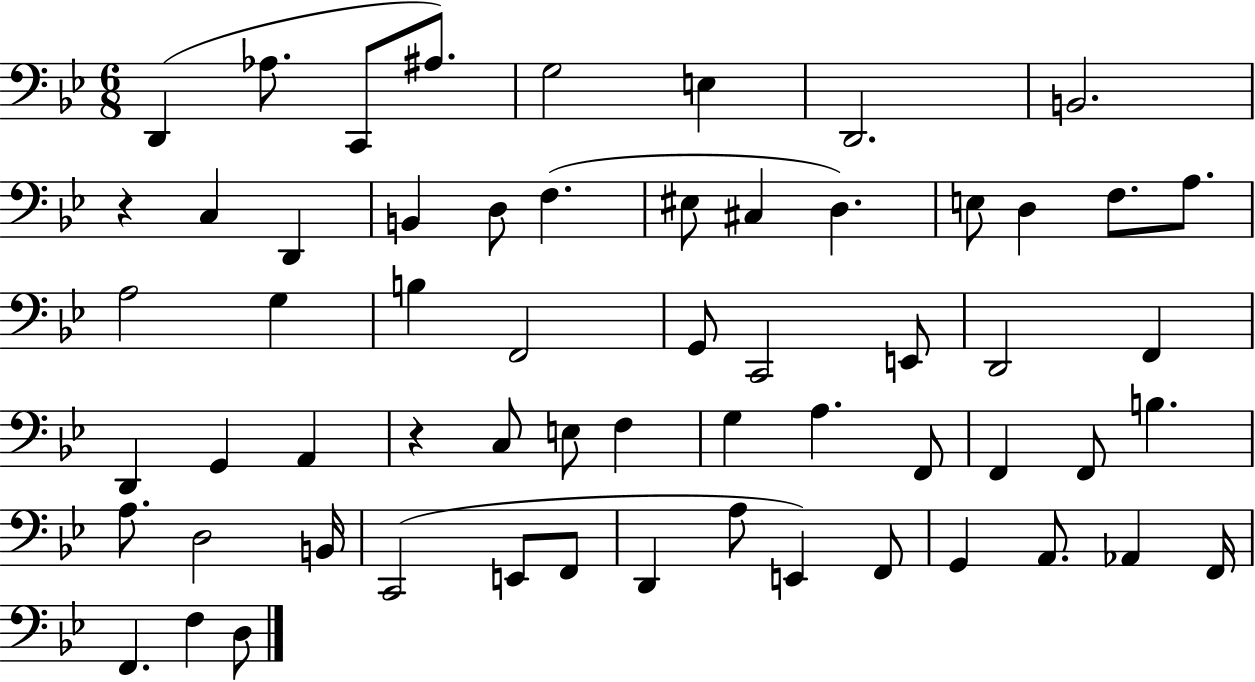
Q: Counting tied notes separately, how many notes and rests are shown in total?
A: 60